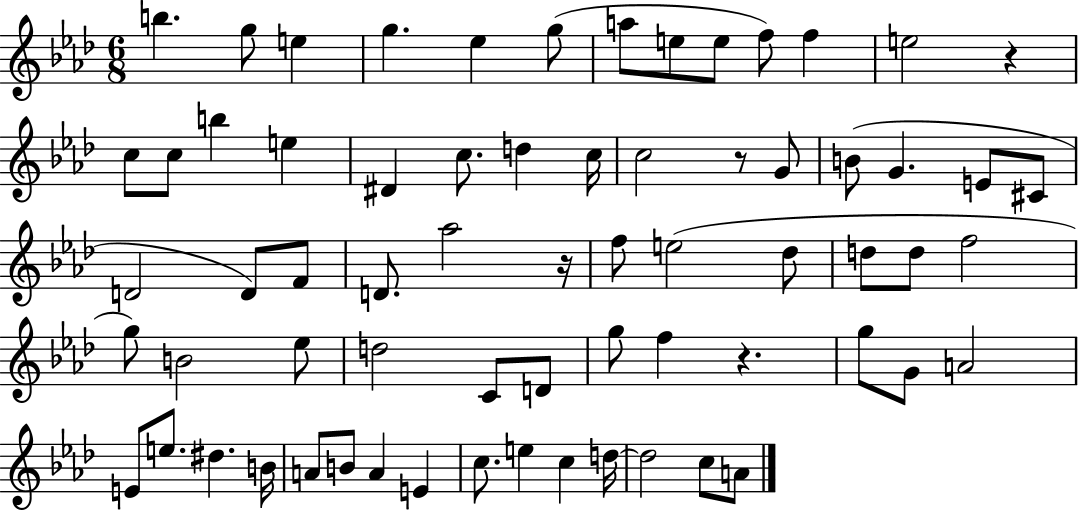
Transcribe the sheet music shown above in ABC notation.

X:1
T:
M:6/8
L:1/8
K:Ab
=b3 g =e2 | g3 e2 (g | =a =e =e f) f2 | =e4 z2 |
c c =b2 =e2 | ^D2 c3/2 =d2 c/2 | c4 z G | (=B G3 =E ^C |
=D4 =D) F | =D3/2 a4 z/2 | f (=e4 d | =d =d f4 |
g) =B4 e | =d4 C =D | g f2 z3 | g G =A4 |
=E =e3/2 ^d3 =B/2 | =A =B =A2 =E2 | c3/2 =e2 c2 =d/2- | =d4 c =A |]